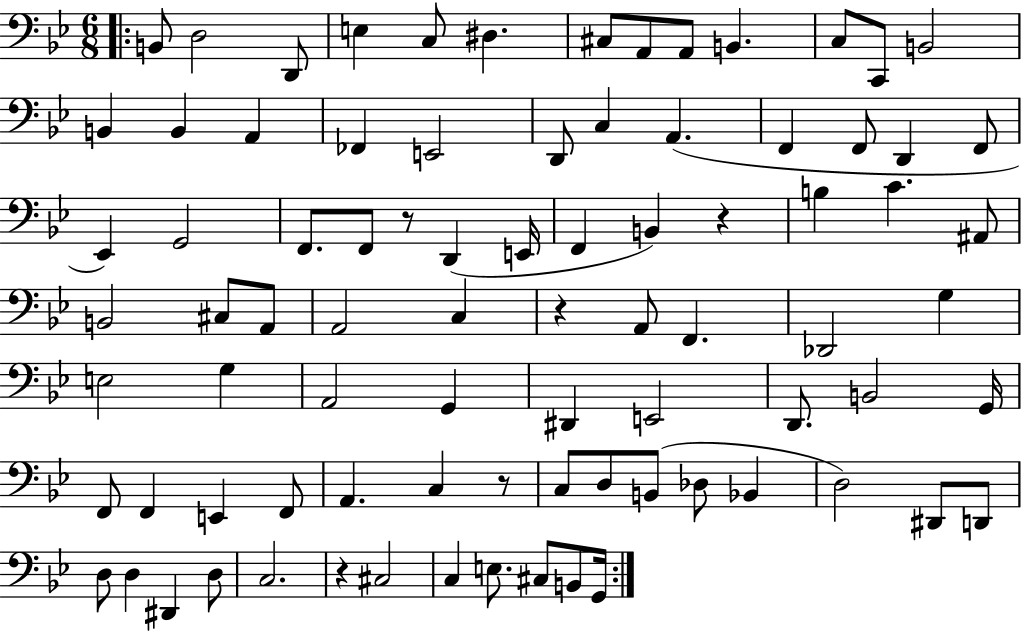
{
  \clef bass
  \numericTimeSignature
  \time 6/8
  \key bes \major
  \repeat volta 2 { \bar ".|:" b,8 d2 d,8 | e4 c8 dis4. | cis8 a,8 a,8 b,4. | c8 c,8 b,2 | \break b,4 b,4 a,4 | fes,4 e,2 | d,8 c4 a,4.( | f,4 f,8 d,4 f,8 | \break ees,4) g,2 | f,8. f,8 r8 d,4( e,16 | f,4 b,4) r4 | b4 c'4. ais,8 | \break b,2 cis8 a,8 | a,2 c4 | r4 a,8 f,4. | des,2 g4 | \break e2 g4 | a,2 g,4 | dis,4 e,2 | d,8. b,2 g,16 | \break f,8 f,4 e,4 f,8 | a,4. c4 r8 | c8 d8 b,8( des8 bes,4 | d2) dis,8 d,8 | \break d8 d4 dis,4 d8 | c2. | r4 cis2 | c4 e8. cis8 b,8 g,16 | \break }
}